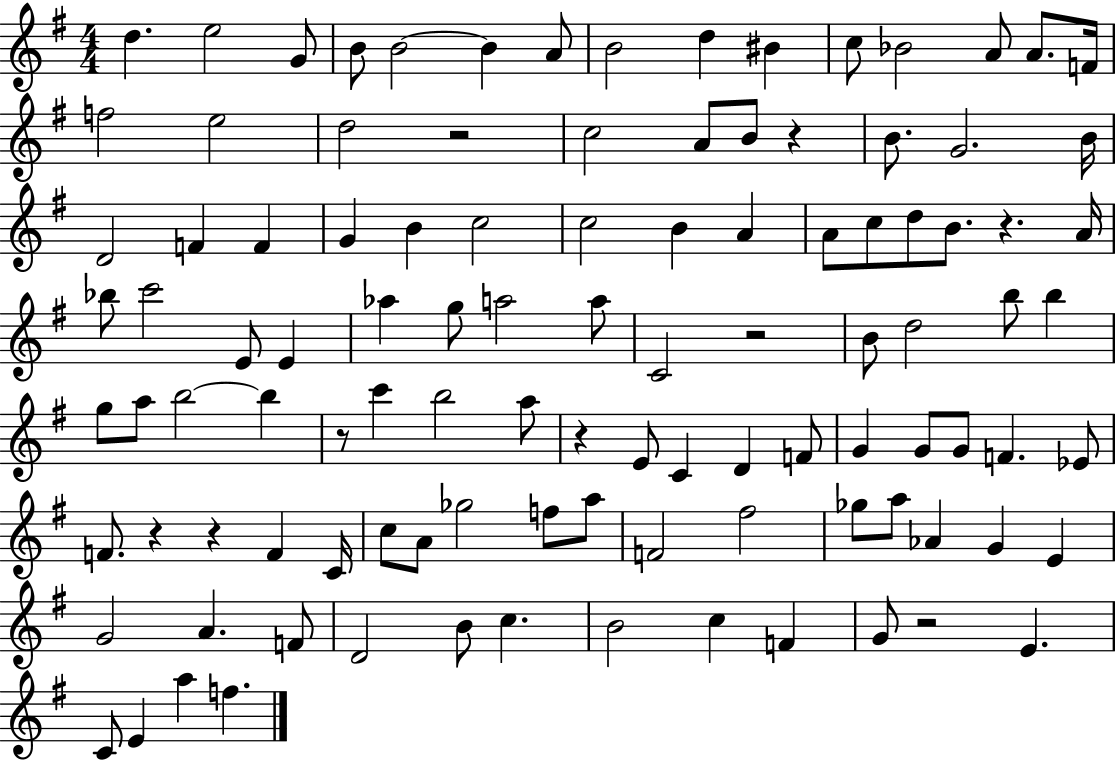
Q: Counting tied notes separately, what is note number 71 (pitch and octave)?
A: C5